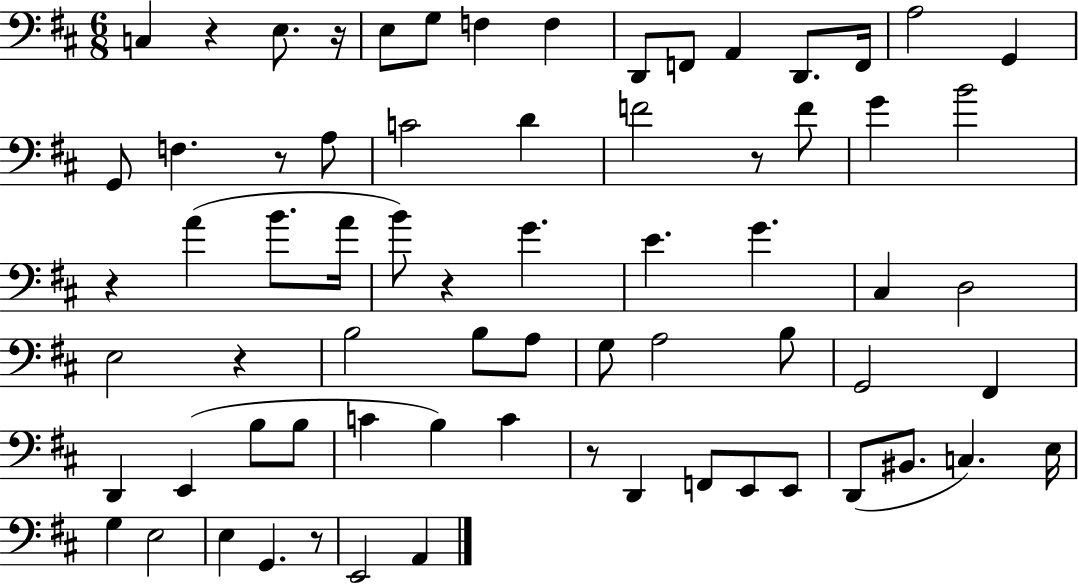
X:1
T:
M:6/8
L:1/8
K:D clef=bass
=C,2 z2 E,3/2 z/2 | E, G, =F,2 =F,2 | D,, =F,, A,,2 D,,3/2 =F,,/2 | A,4 G,,2 |
G,, =F,3 z A, | =C4 D2 | =F4 z =F | G2 B4 |
z2 (A2 B3/2 A/2 | B) z2 G3 | E3 G3 | C,2 D,4 |
E,4 z2 | B,4 B, A, | G, A,4 B, | G,,4 F,,2 |
D,,2 (E,,2 B, B, | =C2 B,2) =C2 | z D,,2 =F,, E,, E,, | (D,, ^B,,3/2 =C,3) E,/2 |
G,2 E,4 | E,2 G,,3 z | E,,4 A,,2 |]